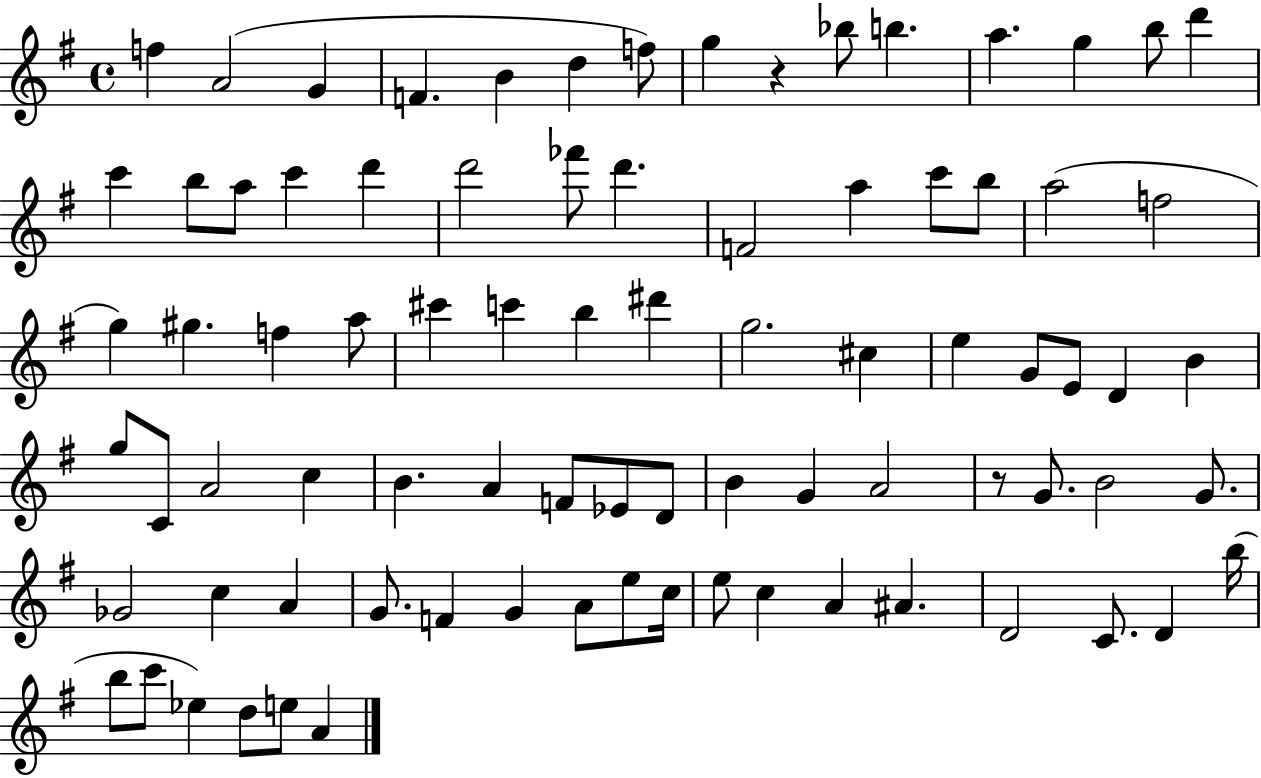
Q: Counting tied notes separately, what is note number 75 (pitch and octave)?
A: B5